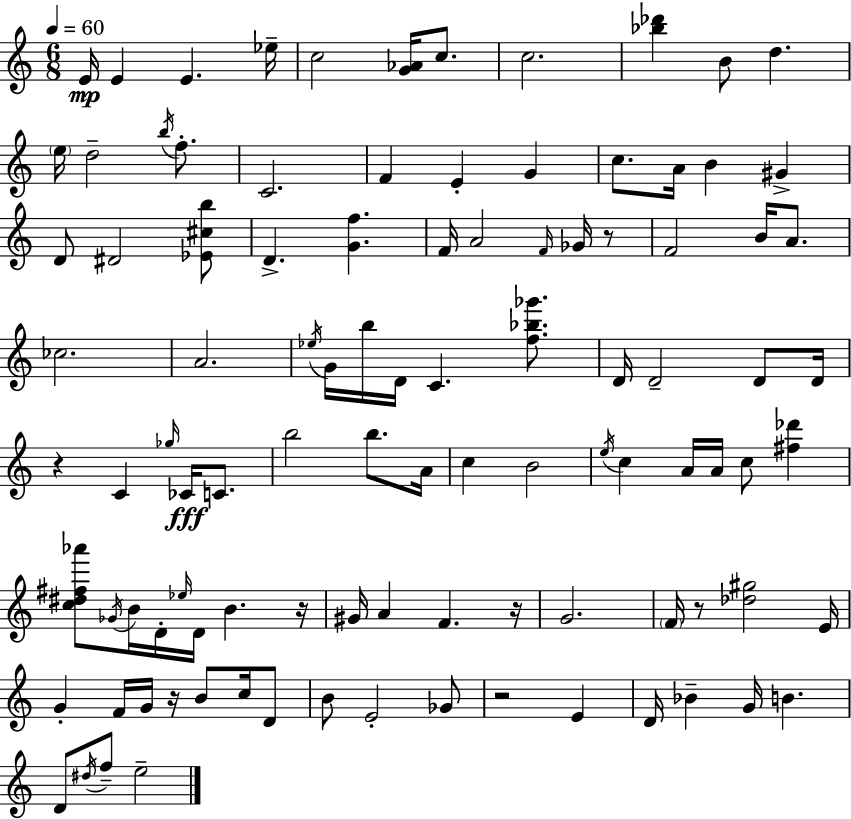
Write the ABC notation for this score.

X:1
T:
M:6/8
L:1/8
Q:1/4=60
K:C
!mp!E/2 E2 E3 !tenuto!_e/2 | c4 [G_A]/2 c3/2 | c6 | [_b_d']2 =B =d3 |
e/2 !tenuto!d4 {/b/2} .f3/2 | C6 | F2 .E2 G2 | c3/2 A/2 B2 !accent!^G2 |
D ^D4 [_E^cb] | !accent!D3 [Gf]3 | F/2 A4 {F/2} _G/2 z | F4 B/2 A3/2 |
_c6 | A6 | {/_e/2} G/2 b/2 D/2 C3 [f_b_g']3/2 | D/2 !tenuto!D4 D D/2 |
z2 C2 {_g/2} !fff!_C/2 =C3/2 | b4 b3/2 A/2 | c2 B4 | {/e/2} c2 A/2 A/2 c [^f_d']2 |
[c^d^f_a'] {/_G/2} B/2 .=D/2 {_e/2} =D/2 B3 z/2 | ^G/2 A2 F3 z/2 | G6 | F/2 z [_d^g]4 E/2 |
.G2 F/2 G/2 z/2 B c/2 D | B .E4 _G | z4 E2 | D/2 !tenuto!_B2 G/2 =B3 |
D {/^d/2} !tenuto!f !tenuto!e4 |]